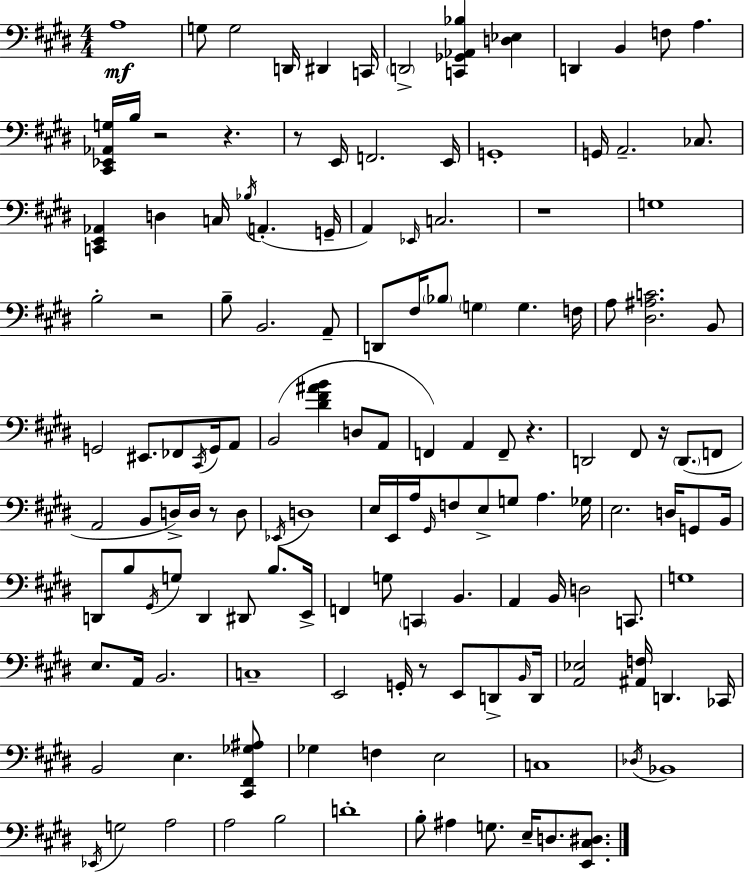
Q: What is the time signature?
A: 4/4